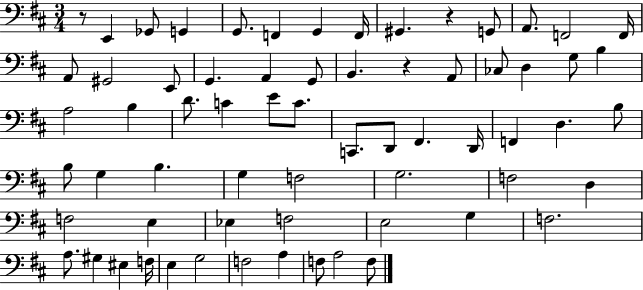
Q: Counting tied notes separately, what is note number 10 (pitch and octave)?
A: A2